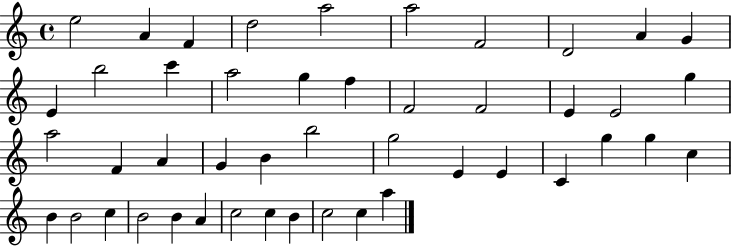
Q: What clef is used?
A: treble